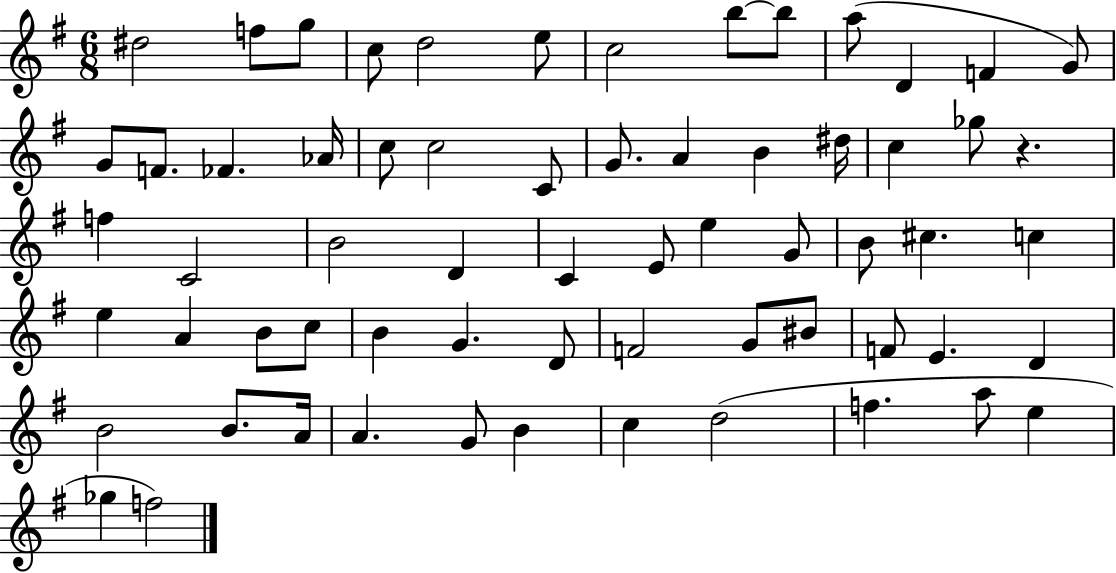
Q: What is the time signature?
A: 6/8